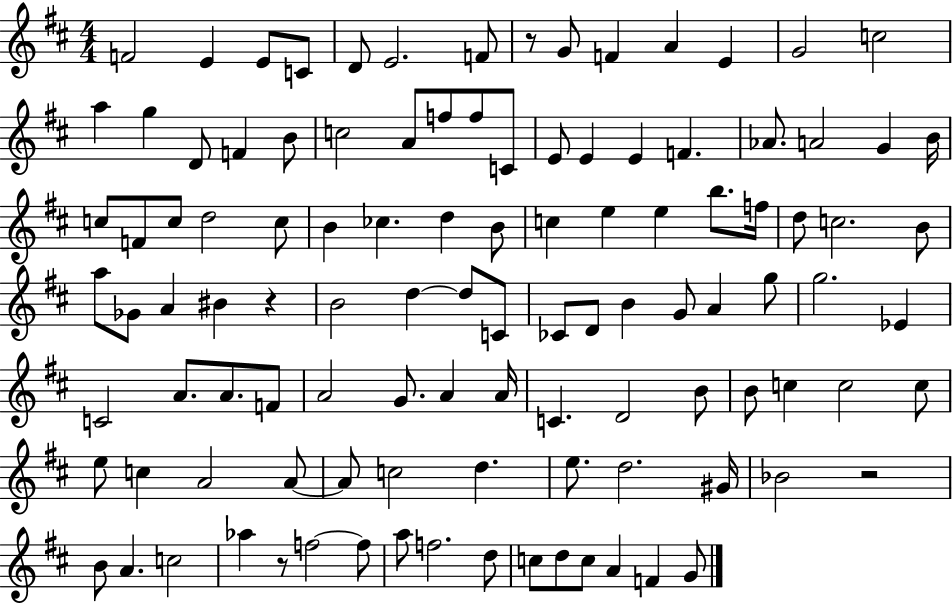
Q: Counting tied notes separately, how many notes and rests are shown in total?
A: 109